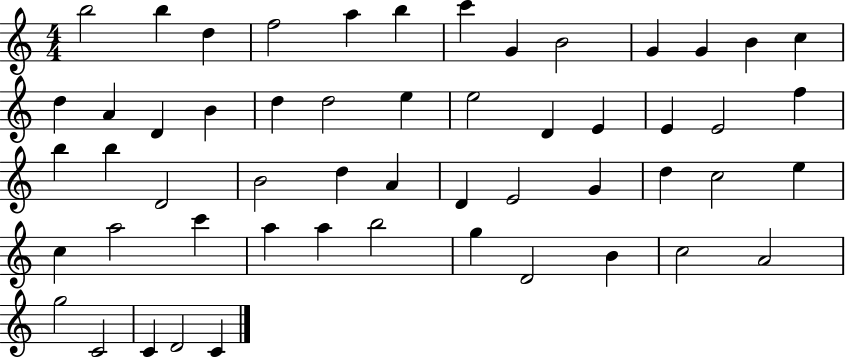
{
  \clef treble
  \numericTimeSignature
  \time 4/4
  \key c \major
  b''2 b''4 d''4 | f''2 a''4 b''4 | c'''4 g'4 b'2 | g'4 g'4 b'4 c''4 | \break d''4 a'4 d'4 b'4 | d''4 d''2 e''4 | e''2 d'4 e'4 | e'4 e'2 f''4 | \break b''4 b''4 d'2 | b'2 d''4 a'4 | d'4 e'2 g'4 | d''4 c''2 e''4 | \break c''4 a''2 c'''4 | a''4 a''4 b''2 | g''4 d'2 b'4 | c''2 a'2 | \break g''2 c'2 | c'4 d'2 c'4 | \bar "|."
}